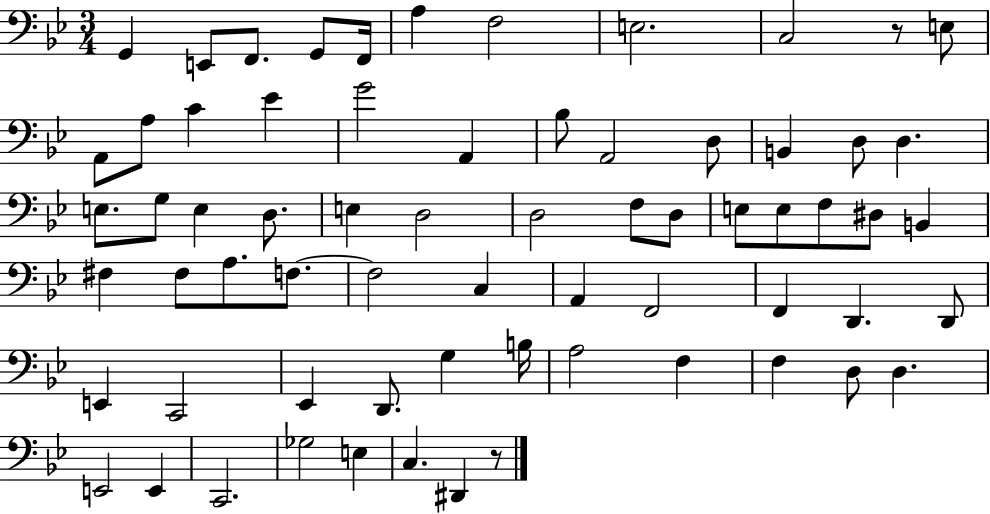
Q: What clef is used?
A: bass